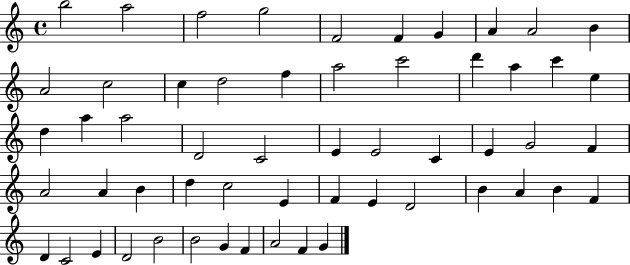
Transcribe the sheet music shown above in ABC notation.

X:1
T:
M:C
L:1/8
K:C
b4 a4 | f4 g4 | F4 F2 G2 | A2 A4 B2 |
A4 c4 | c2 d4 f2 | a4 c'4 | d'2 a2 c'2 e2 |
d2 a2 a4 | D4 C4 | E2 E4 C2 | E2 G4 F2 |
A4 A2 B2 | d2 c4 E2 | F2 E2 D4 | B2 A2 B2 F2 |
D2 C4 E2 | D4 B4 | B4 G2 F2 | A4 F2 G2 |]